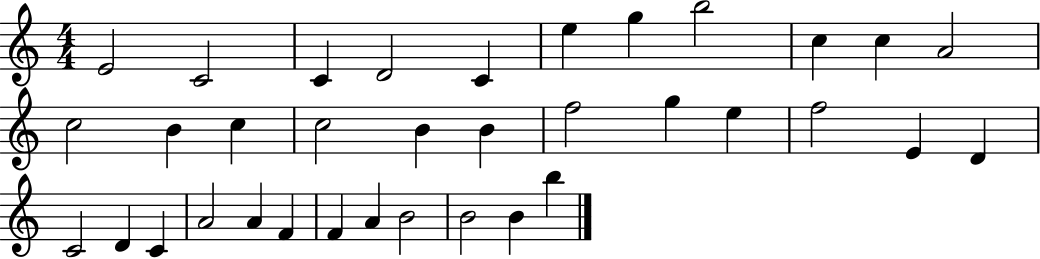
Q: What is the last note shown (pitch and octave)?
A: B5